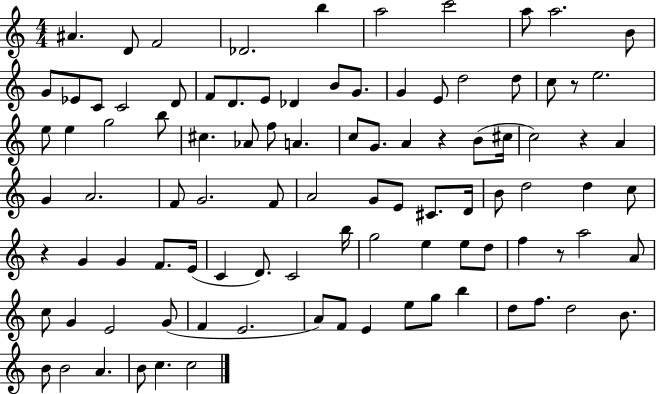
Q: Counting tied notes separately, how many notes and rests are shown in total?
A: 98